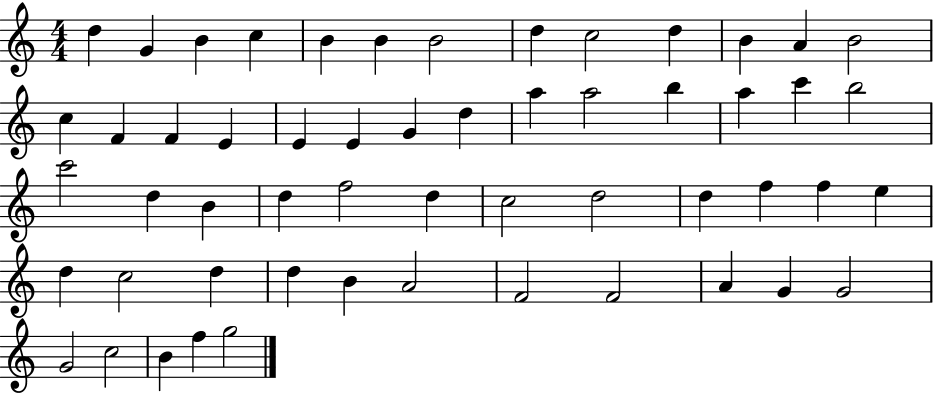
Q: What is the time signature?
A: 4/4